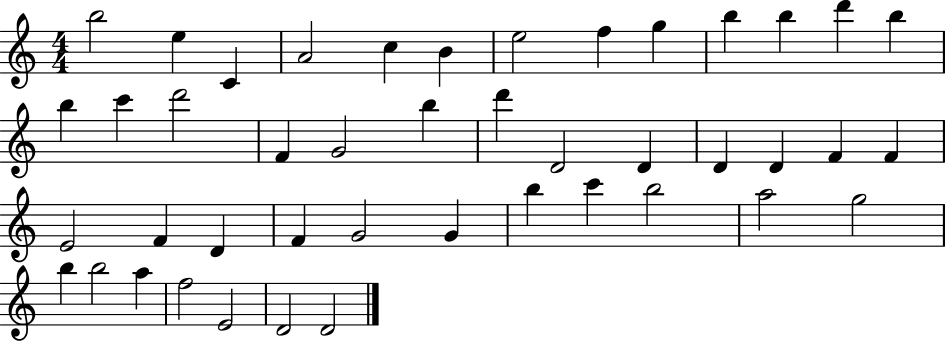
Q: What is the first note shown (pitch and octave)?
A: B5